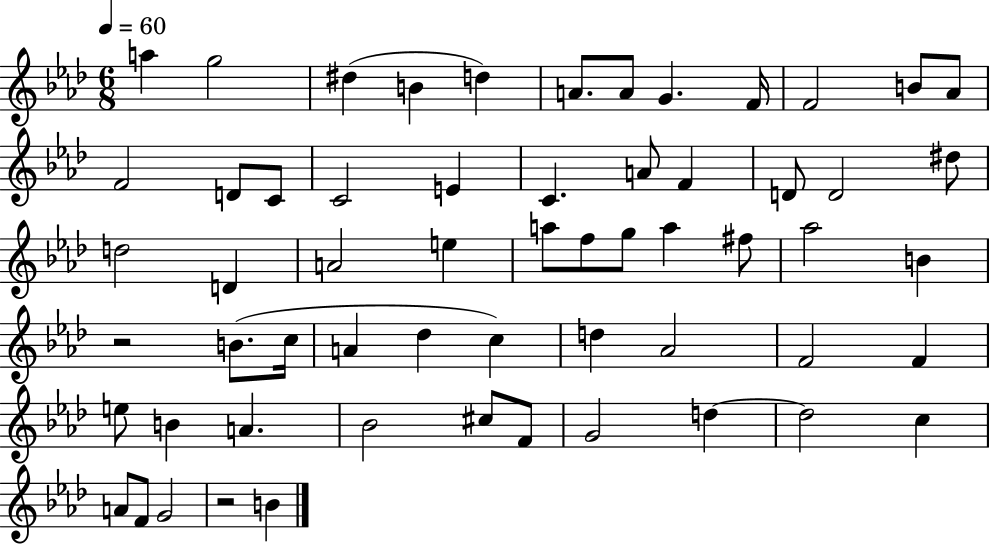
A5/q G5/h D#5/q B4/q D5/q A4/e. A4/e G4/q. F4/s F4/h B4/e Ab4/e F4/h D4/e C4/e C4/h E4/q C4/q. A4/e F4/q D4/e D4/h D#5/e D5/h D4/q A4/h E5/q A5/e F5/e G5/e A5/q F#5/e Ab5/h B4/q R/h B4/e. C5/s A4/q Db5/q C5/q D5/q Ab4/h F4/h F4/q E5/e B4/q A4/q. Bb4/h C#5/e F4/e G4/h D5/q D5/h C5/q A4/e F4/e G4/h R/h B4/q